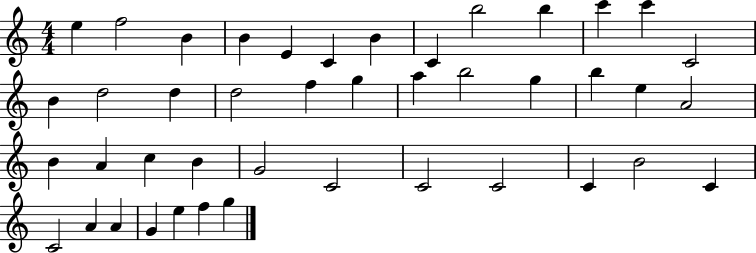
E5/q F5/h B4/q B4/q E4/q C4/q B4/q C4/q B5/h B5/q C6/q C6/q C4/h B4/q D5/h D5/q D5/h F5/q G5/q A5/q B5/h G5/q B5/q E5/q A4/h B4/q A4/q C5/q B4/q G4/h C4/h C4/h C4/h C4/q B4/h C4/q C4/h A4/q A4/q G4/q E5/q F5/q G5/q